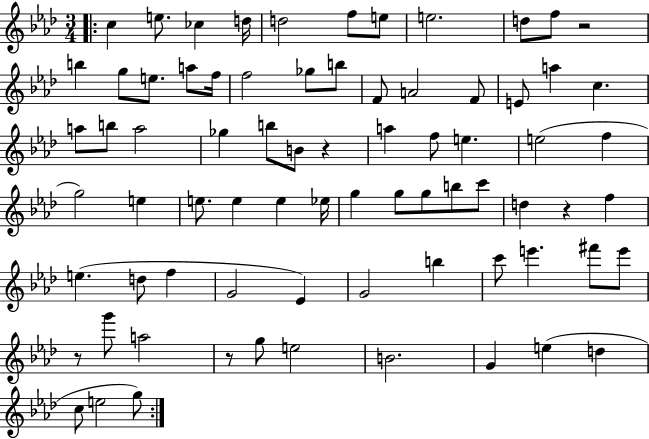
X:1
T:
M:3/4
L:1/8
K:Ab
|: c2 =e3/2 _c2 =d/2 | =d4 f =e | =e6 | =d f z4 |
=b2 g =e3/2 =a f/2 | f4 _g =b | F =A4 F | =E =a2 c3 |
=a =b =a4 | _g2 =b =B z2 | =a2 f =e3 | (=e4 f2 |
g4) =e2 | =e3/2 =e2 =e2 _e/2 | g2 g g =b c' | =d2 z2 f2 |
(=e3 =d f2 | G4 E2) | G4 =b2 | c' =e'3 ^f' =e' |
z g' =a4 | z g =e4 | =B6 | G2 (=e2 =d2 |
c =e4 g) :|